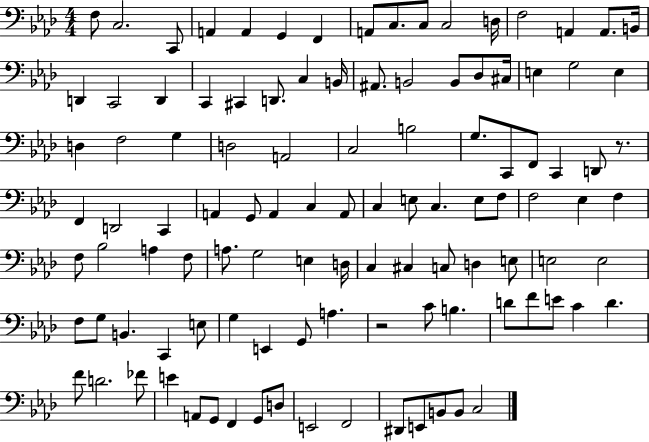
{
  \clef bass
  \numericTimeSignature
  \time 4/4
  \key aes \major
  f8 c2. c,8 | a,4 a,4 g,4 f,4 | a,8 c8. c8 c2 d16 | f2 a,4 a,8. b,16 | \break d,4 c,2 d,4 | c,4 cis,4 d,8. c4 b,16 | ais,8. b,2 b,8 des8 cis16 | e4 g2 e4 | \break d4 f2 g4 | d2 a,2 | c2 b2 | g8. c,8 f,8 c,4 d,8 r8. | \break f,4 d,2 c,4 | a,4 g,8 a,4 c4 a,8 | c4 e8 c4. e8 f8 | f2 ees4 f4 | \break f8 bes2 a4 f8 | a8. g2 e4 d16 | c4 cis4 c8 d4 e8 | e2 e2 | \break f8 g8 b,4. c,4 e8 | g4 e,4 g,8 a4. | r2 c'8 b4. | d'8 f'8 e'8 c'4 d'4. | \break f'8 d'2. fes'8 | e'4 a,8 g,8 f,4 g,8 d8 | e,2 f,2 | dis,8 e,8 b,8 b,8 c2 | \break \bar "|."
}